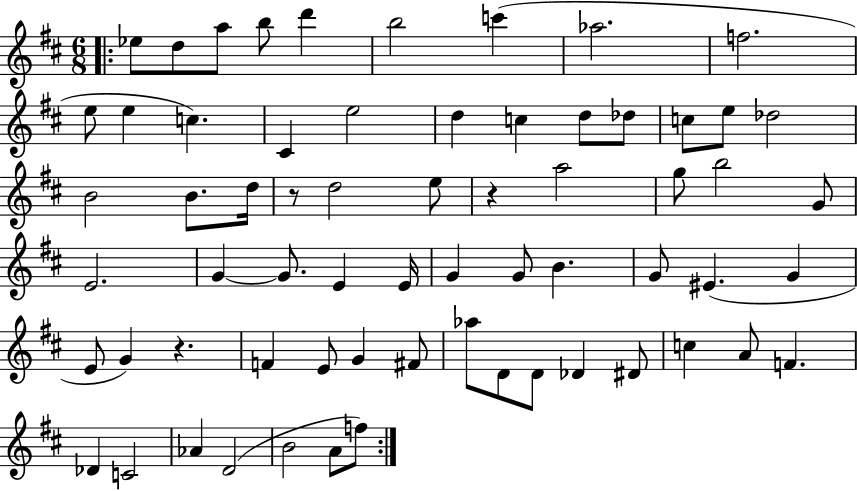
Eb5/e D5/e A5/e B5/e D6/q B5/h C6/q Ab5/h. F5/h. E5/e E5/q C5/q. C#4/q E5/h D5/q C5/q D5/e Db5/e C5/e E5/e Db5/h B4/h B4/e. D5/s R/e D5/h E5/e R/q A5/h G5/e B5/h G4/e E4/h. G4/q G4/e. E4/q E4/s G4/q G4/e B4/q. G4/e E#4/q. G4/q E4/e G4/q R/q. F4/q E4/e G4/q F#4/e Ab5/e D4/e D4/e Db4/q D#4/e C5/q A4/e F4/q. Db4/q C4/h Ab4/q D4/h B4/h A4/e F5/e